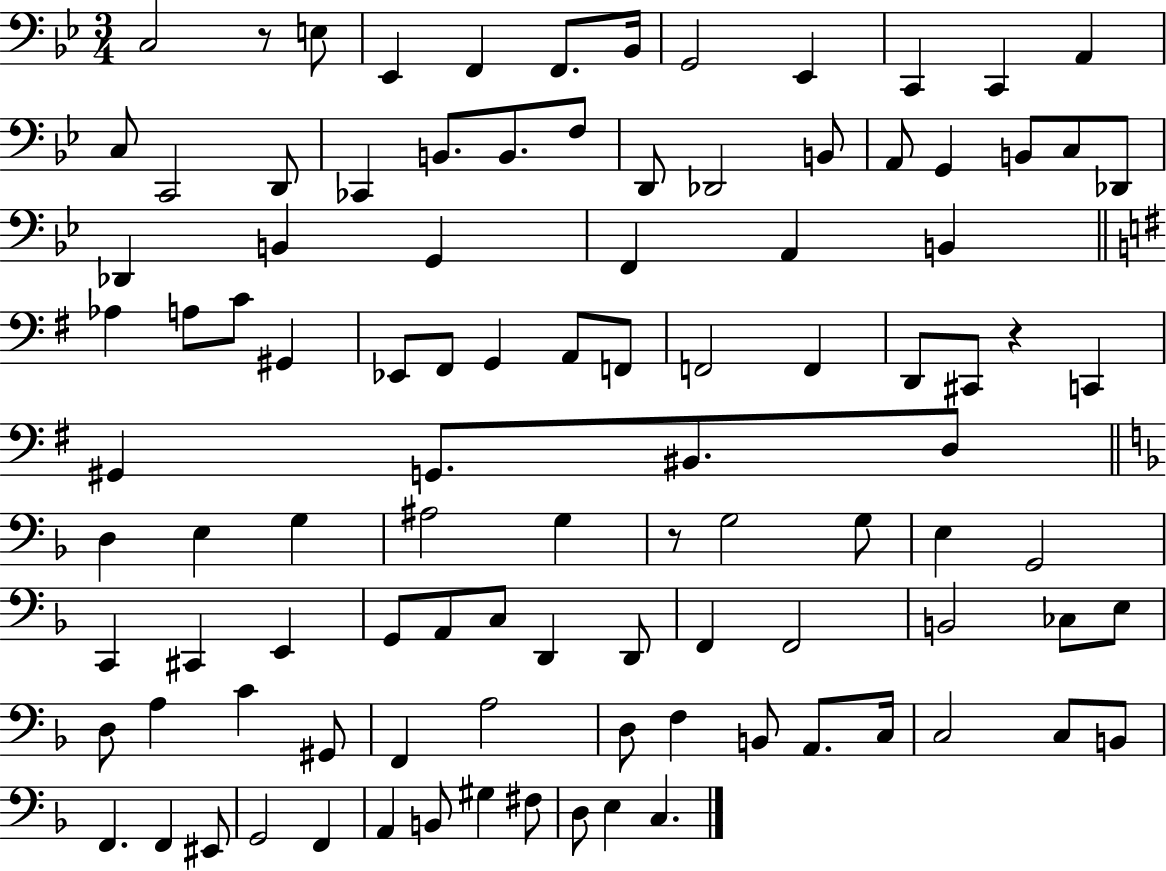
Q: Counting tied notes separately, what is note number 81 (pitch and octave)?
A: B2